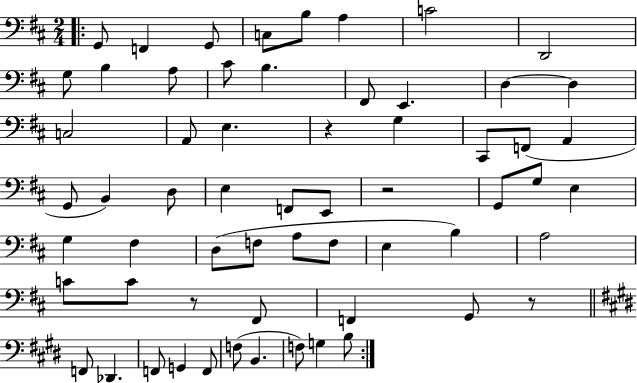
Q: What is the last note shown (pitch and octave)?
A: B3